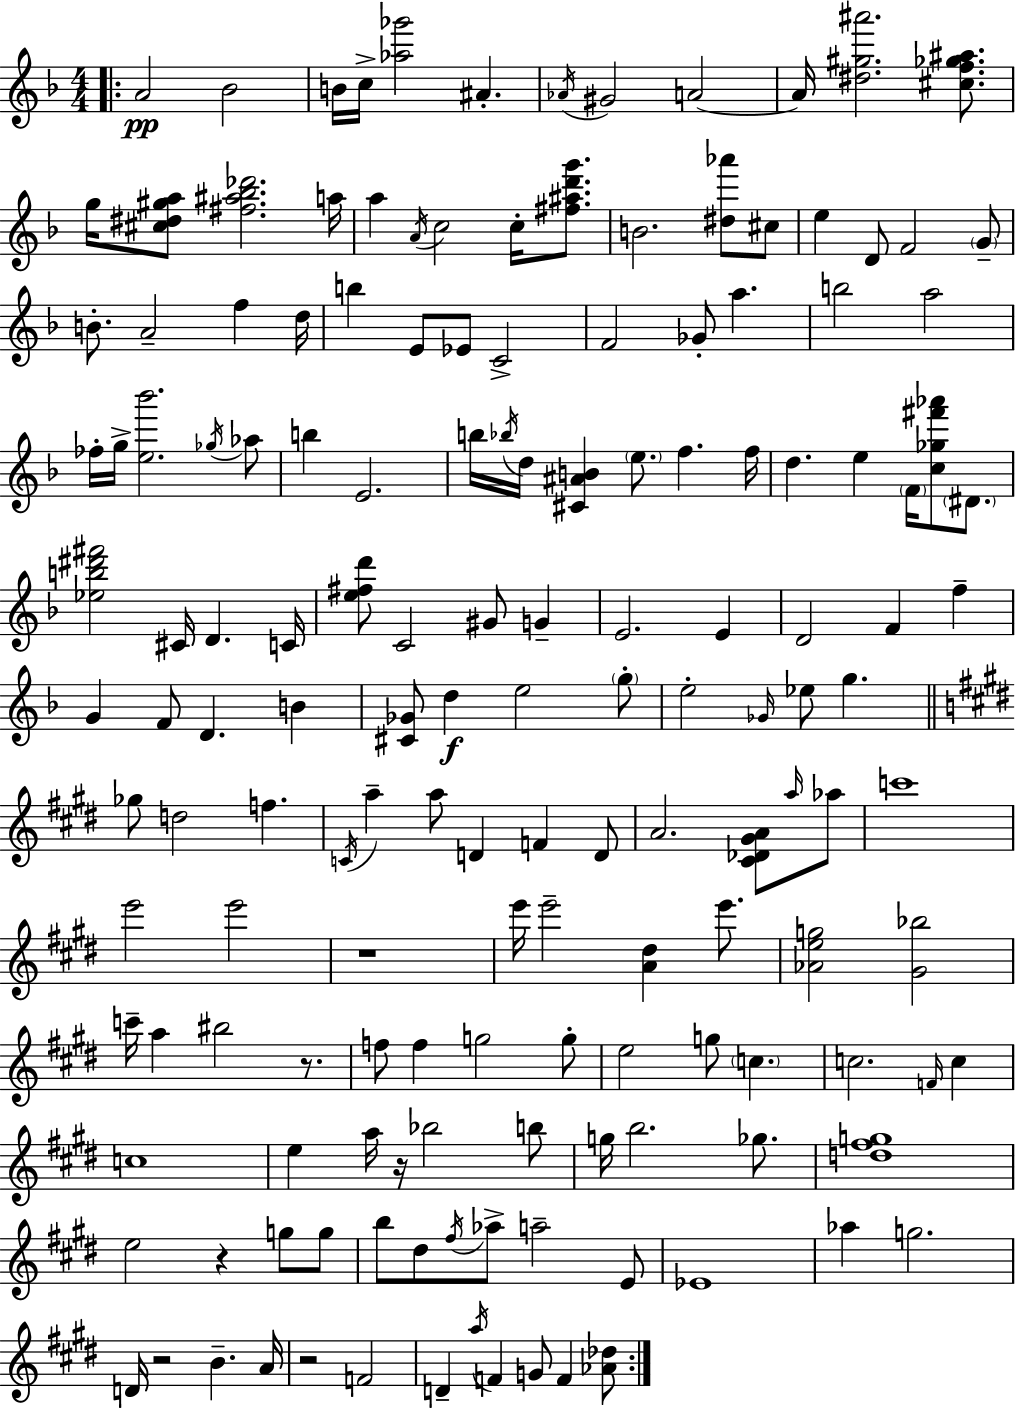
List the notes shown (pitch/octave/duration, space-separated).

A4/h Bb4/h B4/s C5/s [Ab5,Gb6]/h A#4/q. {Ab4/s} G#4/h A4/h A4/s [D#5,G#5,A#6]/h. [C#5,F5,Gb5,A#5]/e. G5/s [C#5,D#5,G#5,A5]/e [F#5,A#5,Bb5,Db6]/h. A5/s A5/q {A4/s} C5/h C5/s [F#5,A#5,D6,G6]/e. B4/h. [D#5,Ab6]/e C#5/e E5/q D4/e F4/h G4/e B4/e. A4/h F5/q D5/s B5/q E4/e Eb4/e C4/h F4/h Gb4/e A5/q. B5/h A5/h Fb5/s G5/s [E5,Bb6]/h. {Gb5/s} Ab5/e B5/q E4/h. B5/s {Bb5/s} D5/s [C#4,A#4,B4]/q E5/e. F5/q. F5/s D5/q. E5/q F4/s [C5,Gb5,F#6,Ab6]/e D#4/e. [Eb5,B5,D#6,F#6]/h C#4/s D4/q. C4/s [E5,F#5,D6]/e C4/h G#4/e G4/q E4/h. E4/q D4/h F4/q F5/q G4/q F4/e D4/q. B4/q [C#4,Gb4]/e D5/q E5/h G5/e E5/h {Gb4/s} Eb5/e G5/q. Gb5/e D5/h F5/q. {C4/s} A5/q A5/e D4/q F4/q D4/e A4/h. [C#4,Db4,G#4,A4]/e {A5/s} Ab5/e C6/w E6/h E6/h R/w E6/s E6/h [A4,D#5]/q E6/e. [Ab4,E5,G5]/h [G#4,Bb5]/h C6/s A5/q B#5/h R/e. F5/e F5/q G5/h G5/e E5/h G5/e C5/q. C5/h. {F4/s} C5/q C5/w E5/q A5/s R/s Bb5/h B5/e G5/s B5/h. Gb5/e. [D5,F#5,G5]/w E5/h R/q G5/e G5/e B5/e D#5/e {F#5/s} Ab5/e A5/h E4/e Eb4/w Ab5/q G5/h. D4/s R/h B4/q. A4/s R/h F4/h D4/q {A5/s} F4/q G4/e F4/q [Ab4,Db5]/e